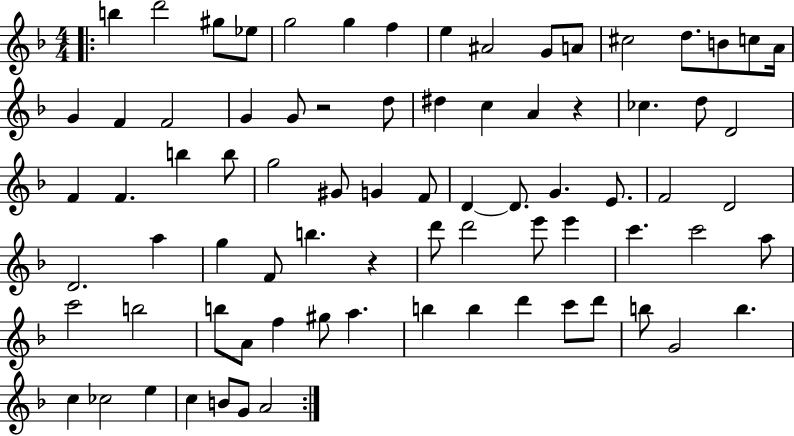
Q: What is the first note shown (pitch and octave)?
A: B5